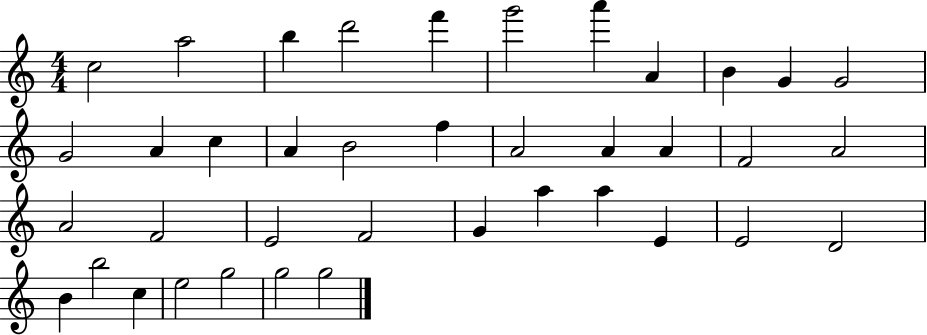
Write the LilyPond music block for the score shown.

{
  \clef treble
  \numericTimeSignature
  \time 4/4
  \key c \major
  c''2 a''2 | b''4 d'''2 f'''4 | g'''2 a'''4 a'4 | b'4 g'4 g'2 | \break g'2 a'4 c''4 | a'4 b'2 f''4 | a'2 a'4 a'4 | f'2 a'2 | \break a'2 f'2 | e'2 f'2 | g'4 a''4 a''4 e'4 | e'2 d'2 | \break b'4 b''2 c''4 | e''2 g''2 | g''2 g''2 | \bar "|."
}